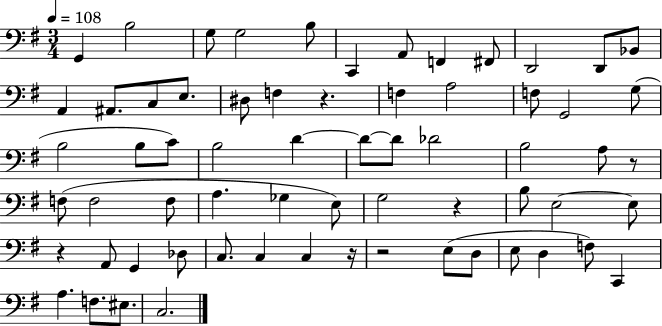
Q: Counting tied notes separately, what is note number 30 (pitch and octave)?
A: D4